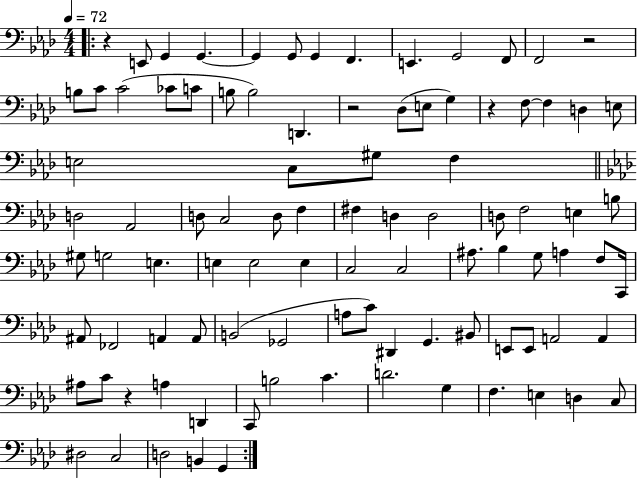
R/q E2/e G2/q G2/q. G2/q G2/e G2/q F2/q. E2/q. G2/h F2/e F2/h R/h B3/e C4/e C4/h Cb4/e C4/e B3/e B3/h D2/q. R/h Db3/e E3/e G3/q R/q F3/e F3/q D3/q E3/e E3/h C3/e G#3/e F3/q D3/h Ab2/h D3/e C3/h D3/e F3/q F#3/q D3/q D3/h D3/e F3/h E3/q B3/e G#3/e G3/h E3/q. E3/q E3/h E3/q C3/h C3/h A#3/e. Bb3/q G3/e A3/q F3/e C2/s A#2/e Fb2/h A2/q A2/e B2/h Gb2/h A3/e C4/e D#2/q G2/q. B#2/e E2/e E2/e A2/h A2/q A#3/e C4/e R/q A3/q D2/q C2/e B3/h C4/q. D4/h. G3/q F3/q. E3/q D3/q C3/e D#3/h C3/h D3/h B2/q G2/q